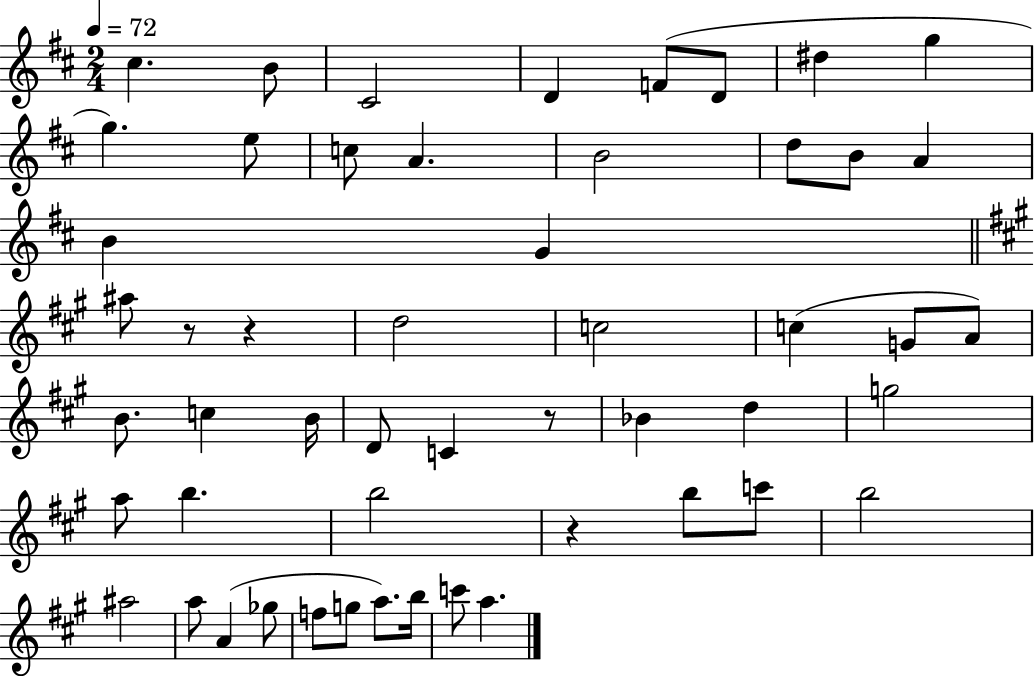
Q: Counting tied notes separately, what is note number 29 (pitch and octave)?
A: C4